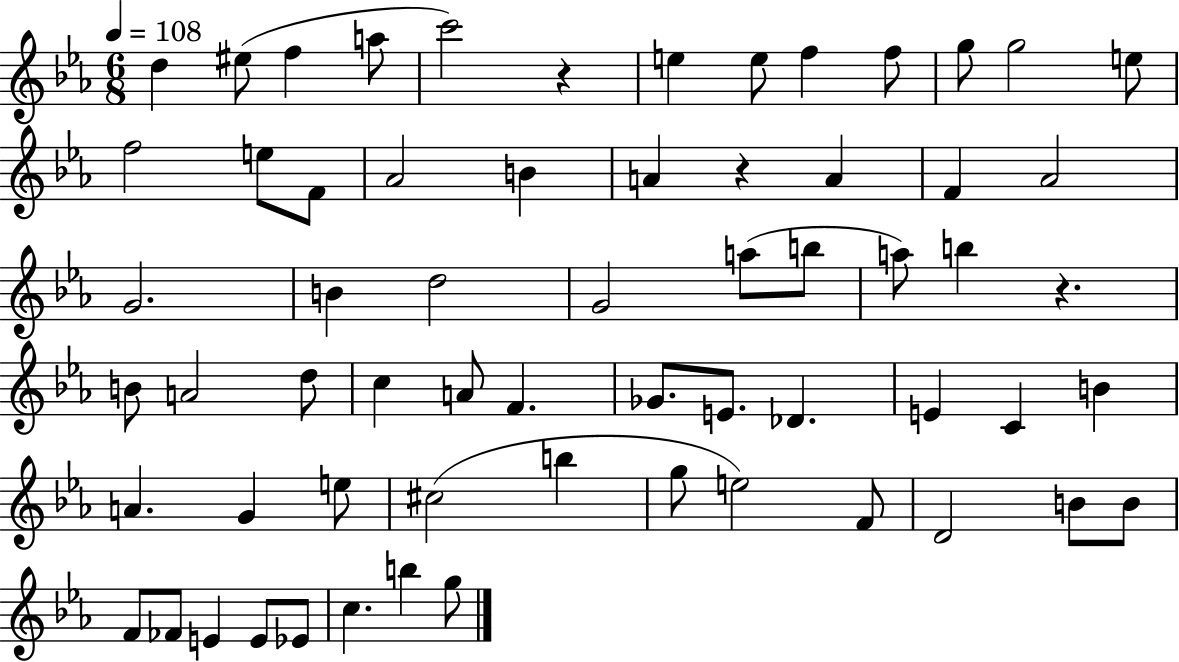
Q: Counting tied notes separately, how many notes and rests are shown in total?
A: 63